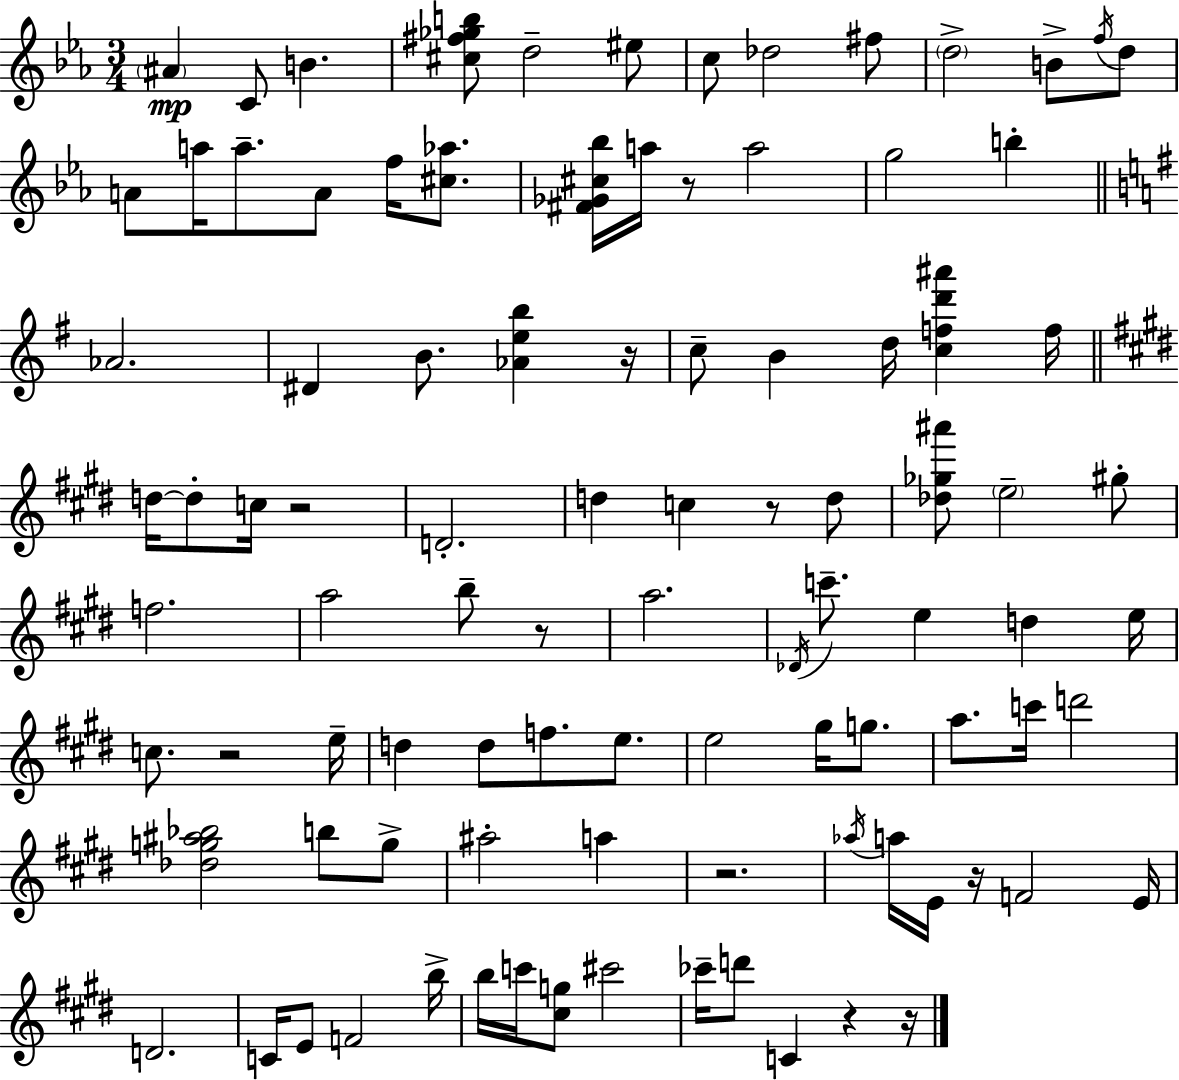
A#4/q C4/e B4/q. [C#5,F#5,Gb5,B5]/e D5/h E#5/e C5/e Db5/h F#5/e D5/h B4/e {F5/s} D5/e A4/e A5/s A5/e. A4/e F5/s [C#5,Ab5]/e. [F#4,Gb4,C#5,Bb5]/s A5/s R/e A5/h G5/h B5/q Ab4/h. D#4/q B4/e. [Ab4,E5,B5]/q R/s C5/e B4/q D5/s [C5,F5,D6,A#6]/q F5/s D5/s D5/e C5/s R/h D4/h. D5/q C5/q R/e D5/e [Db5,Gb5,A#6]/e E5/h G#5/e F5/h. A5/h B5/e R/e A5/h. {Db4/s} C6/e. E5/q D5/q E5/s C5/e. R/h E5/s D5/q D5/e F5/e. E5/e. E5/h G#5/s G5/e. A5/e. C6/s D6/h [Db5,G5,A#5,Bb5]/h B5/e G5/e A#5/h A5/q R/h. {Ab5/s} A5/s E4/s R/s F4/h E4/s D4/h. C4/s E4/e F4/h B5/s B5/s C6/s [C#5,G5]/e C#6/h Cb6/s D6/e C4/q R/q R/s